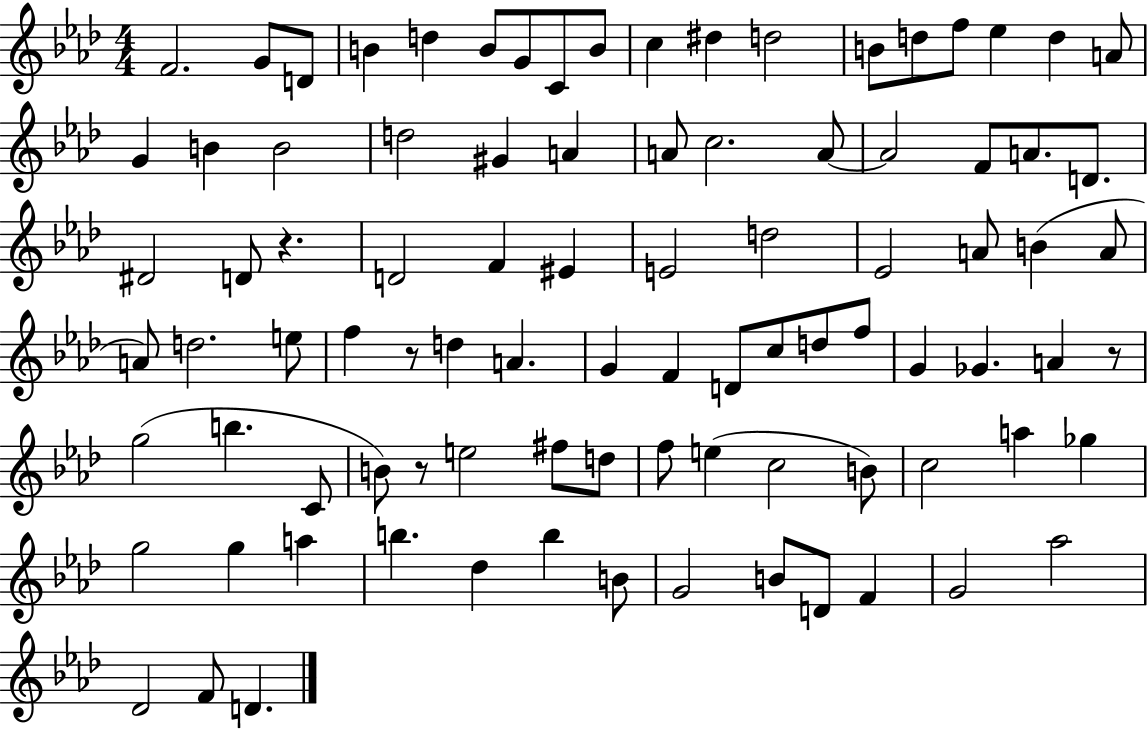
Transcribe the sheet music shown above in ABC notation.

X:1
T:
M:4/4
L:1/8
K:Ab
F6 G =D | =B2 =d2 =B G C =B | c2 ^d2 =d4 | =B =d f e2 =d2 =A |
G2 =B2 =B4 | =d4 ^G2 =A2 | =A c6 =A- | =A4 F =A3/2 =D3/2 |
^D4 =D z3 | =D4 F2 ^E2 | =E4 =d4 | E4 =A (=B2 =A |
=A) =d6 =e | f2 z =d2 =A3 | G2 F2 =D c =d f | G2 _G3 =A2 z |
(g4 =b3 C | =B) z =e4 ^f =d | f (=e2 c4 =B) | c4 =a2 _g2 |
g4 g2 =a2 | =b3 d2 =b2 =B | G4 =B =D F2 | G4 a4 |
D4 F =D3 |]